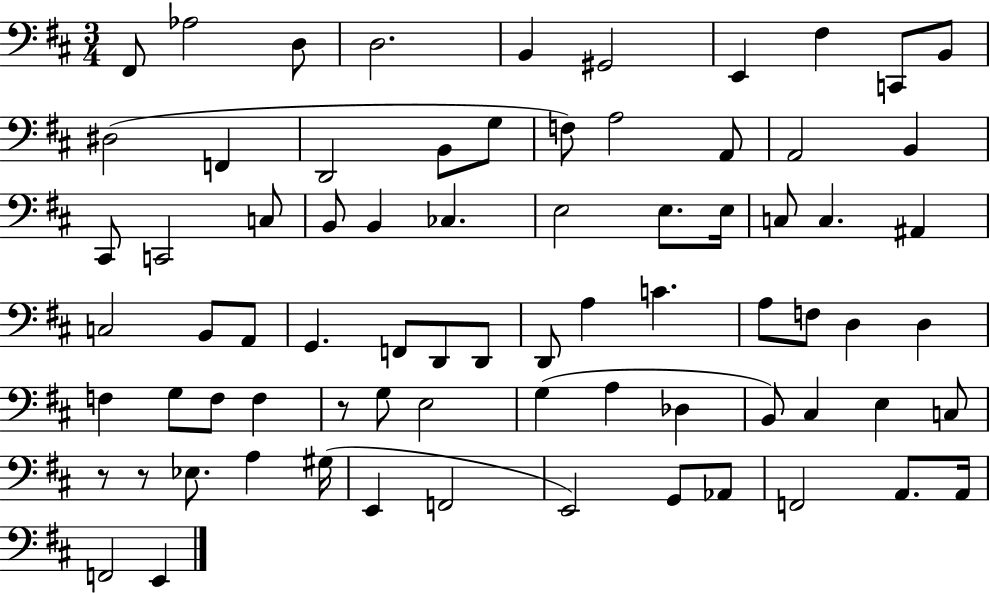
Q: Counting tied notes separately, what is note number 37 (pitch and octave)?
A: F2